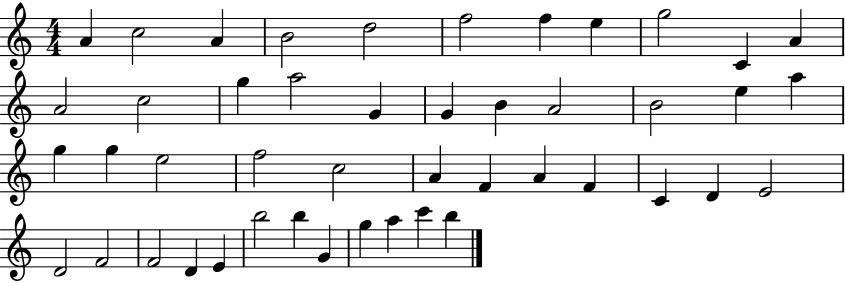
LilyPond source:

{
  \clef treble
  \numericTimeSignature
  \time 4/4
  \key c \major
  a'4 c''2 a'4 | b'2 d''2 | f''2 f''4 e''4 | g''2 c'4 a'4 | \break a'2 c''2 | g''4 a''2 g'4 | g'4 b'4 a'2 | b'2 e''4 a''4 | \break g''4 g''4 e''2 | f''2 c''2 | a'4 f'4 a'4 f'4 | c'4 d'4 e'2 | \break d'2 f'2 | f'2 d'4 e'4 | b''2 b''4 g'4 | g''4 a''4 c'''4 b''4 | \break \bar "|."
}